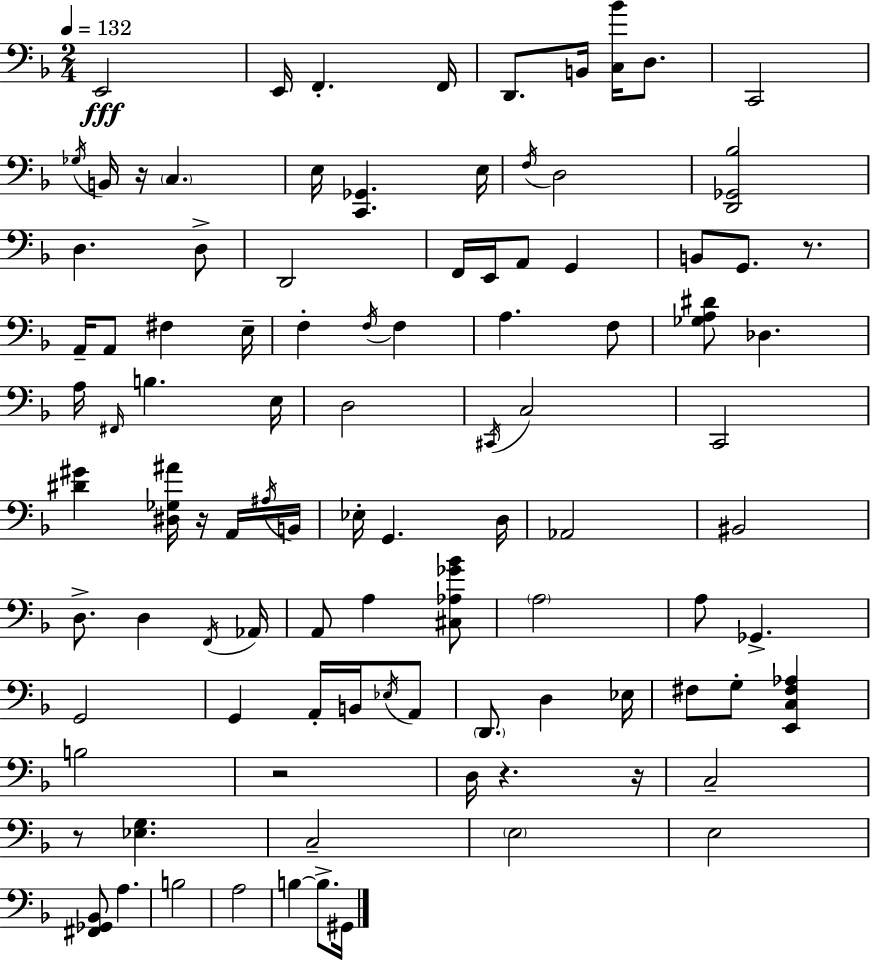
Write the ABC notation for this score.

X:1
T:
M:2/4
L:1/8
Q:1/4=132
K:Dm clef=bass
!fff!E,,4 | E,,/2 .F,,3 F,,/2 | D,,3/2 =B,,/2 [C,_B]/2 D,3/2 | C,,4 |
{/_G,/2} =B,,/2 z/2 C,3 | E,/2 [C,,_G,,]3 E,/2 | {/F,/2} D,4 | [D,,_G,,B,]4 |
D,3 !accent!D, | D,,4 | F,,/2 E,,/2 A,, G,,2 | =B,, G,,3/2 z3/2 |
!tenuto!A,,/2 A,, ^F,2 !tenuto!E,/2 | .F,2 {/F,/2} F,2 | A,3 F, | [_G,A,^D] _D,3 |
A,/2 {^F,,/2} =B,3 E,/2 | D,4 | {/^C,,/2} =C,4 | C,,4 |
[^D^G]2 [^D,_G,^A]/2 z/2 =A,,/2 {/^A,/2} =B,,/2 | ._E,/2 G,,3 D,/2 | _A,,4 | ^B,,4 |
!accent!D,3/2 D,2 {/F,,/2} _A,,/2 | A,, A,2 [^C,_A,_GB] | A,4 | A, !accent!_G,,3 |
G,,4 | G,,2 .A,,/2 =B,,/2 {/_E,/2} A,, | D,,3/2 D,2 _E,/2 | ^F, .G, [E,,C,^F,_A,]2 |
=B,4 | z4 | D,/2 z3 z/2 | !tenuto!C,4 |
z [_E,G,]3 | !tenuto!C,4 | E,4 | E,4 |
[^F,,_G,,B,,] A,3 | =B,4 | A,4 | =B,2- !accent!=B,3/2 ^G,,/2 |]